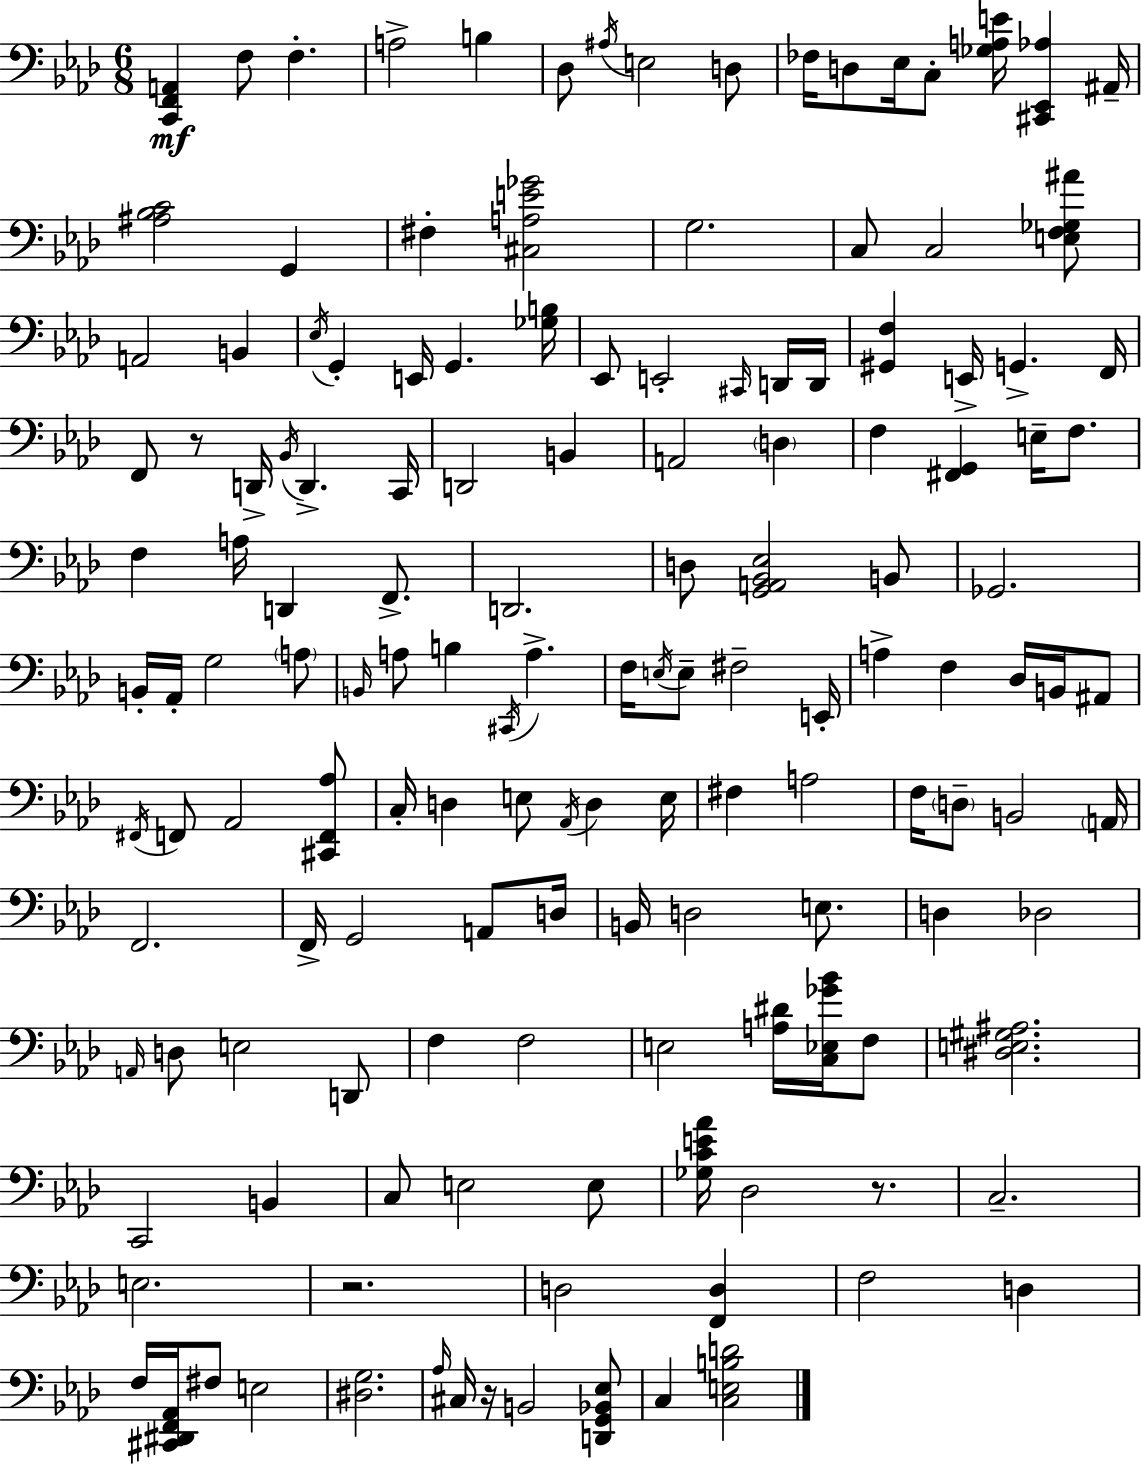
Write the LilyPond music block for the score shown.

{
  \clef bass
  \numericTimeSignature
  \time 6/8
  \key f \minor
  <c, f, a,>4\mf f8 f4.-. | a2-> b4 | des8 \acciaccatura { ais16 } e2 d8 | fes16 d8 ees16 c8-. <ges a e'>16 <cis, ees, aes>4 ais,16-- | \break <ais bes c'>2 g,4 | fis4-. <cis a e' ges'>2 | g2. | c8 c2 <e f ges ais'>8 | \break a,2 b,4 | \acciaccatura { ees16 } g,4-. e,16 g,4. <ges b>16 | ees,8 e,2-. \grace { cis,16 } d,16 d,16 | <gis, f>4 e,16-> g,4.-> f,16 | \break f,8 r8 d,16-> \acciaccatura { bes,16 } d,4.-> c,16 | d,2 b,4 | a,2 \parenthesize d4 | f4 <fis, g,>4 e16-- f8. | \break f4 a16 d,4 f,8.-> | d,2. | d8 <g, a, bes, ees>2 b,8 | ges,2. | \break b,16-. aes,16-. g2 \parenthesize a8 | \grace { b,16 } a8 b4 \acciaccatura { cis,16 } a4.-> | f16 \acciaccatura { e16 } e8-- fis2-- e,16-. | a4-> f4 des16 b,16 ais,8 | \break \acciaccatura { fis,16 } f,8 aes,2 <cis, f, aes>8 | c16-. d4 e8 \acciaccatura { aes,16 } d4 e16 | fis4 a2 | f16 \parenthesize d8-- b,2 \parenthesize a,16 | \break f,2. | f,16-> g,2 a,8 d16 | b,16 d2 e8. | d4 des2 | \break \grace { a,16 } d8 e2 d,8 | f4 f2 | e2 <a dis'>16 <c ees ges' bes'>16 f8 | <dis e gis ais>2. | \break c,2 b,4 | c8 e2 e8 | <ges c' e' aes'>16 des2 r8. | c2.-- | \break e2. | r2. | d2 <f, d>4 | f2 d4 | \break f16 <cis, dis, f, aes,>16 fis8 e2 | <dis g>2. | \grace { aes16 } cis16 r16 b,2 <d, g, bes, ees>8 | c4 <c e b d'>2 | \break \bar "|."
}